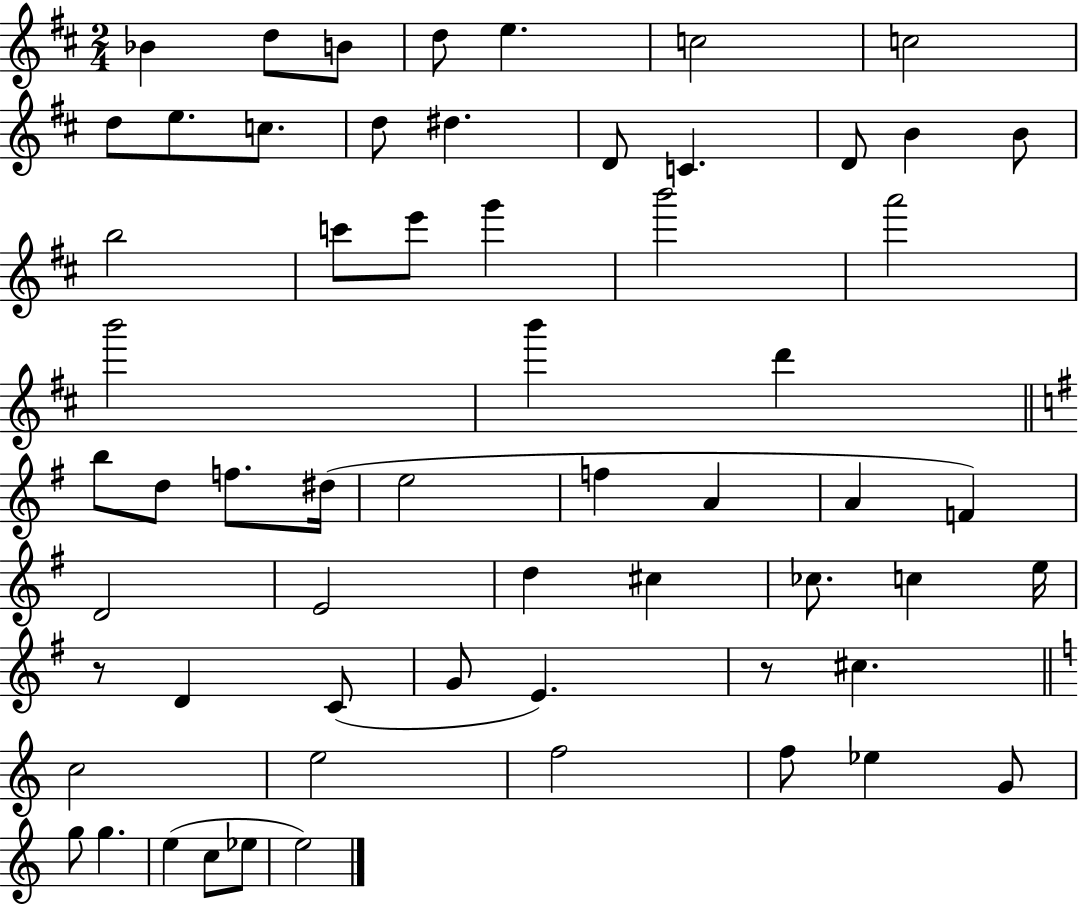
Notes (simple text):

Bb4/q D5/e B4/e D5/e E5/q. C5/h C5/h D5/e E5/e. C5/e. D5/e D#5/q. D4/e C4/q. D4/e B4/q B4/e B5/h C6/e E6/e G6/q B6/h A6/h B6/h B6/q D6/q B5/e D5/e F5/e. D#5/s E5/h F5/q A4/q A4/q F4/q D4/h E4/h D5/q C#5/q Cb5/e. C5/q E5/s R/e D4/q C4/e G4/e E4/q. R/e C#5/q. C5/h E5/h F5/h F5/e Eb5/q G4/e G5/e G5/q. E5/q C5/e Eb5/e E5/h